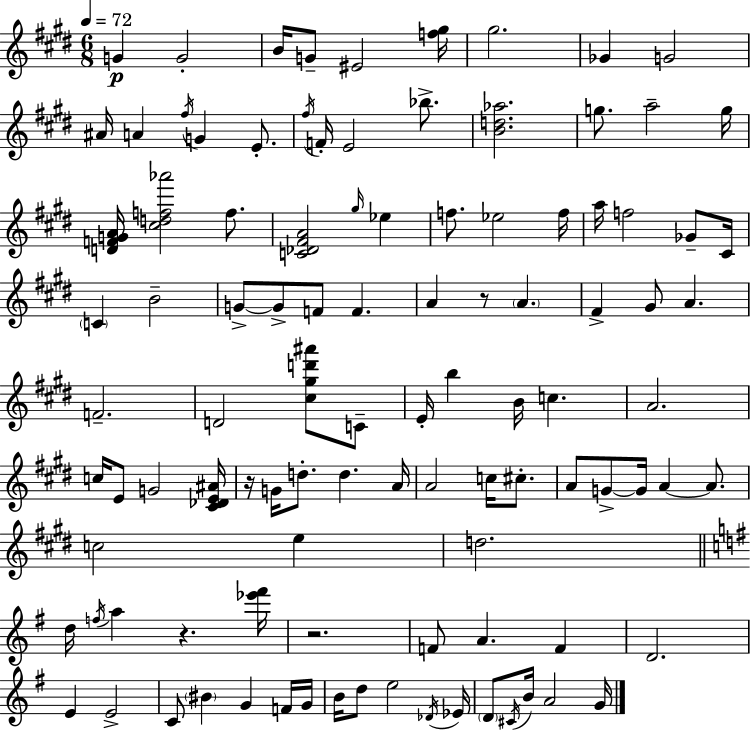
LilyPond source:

{
  \clef treble
  \numericTimeSignature
  \time 6/8
  \key e \major
  \tempo 4 = 72
  g'4\p g'2-. | b'16 g'8-- eis'2 <f'' gis''>16 | gis''2. | ges'4 g'2 | \break ais'16 a'4 \acciaccatura { fis''16 } g'4 e'8.-. | \acciaccatura { fis''16 } f'16-. e'2 bes''8.-> | <b' d'' aes''>2. | g''8. a''2-- g''16 | \break <d' f' g' a'>16 <cis'' d'' f'' aes'''>2 f''8. | <c' des' fis' a'>2 \grace { gis''16 } ees''4 | f''8. ees''2 f''16 | a''16 f''2 ges'8-- cis'16 | \break \parenthesize c'4 b'2-- | g'8->~ g'8-> f'8 f'4. | a'4 r8 \parenthesize a'4. | fis'4-> gis'8 a'4. | \break f'2.-- | d'2 <cis'' gis'' d''' ais'''>8 c'8-- | e'16-. b''4 b'16 c''4. | a'2. | \break c''16 e'8 g'2 <cis' des' e' ais'>16 | r16 g'16 d''8.-. d''4. a'16 | a'2 c''16 cis''8.-. | a'8 g'8->~ g'16 a'4~ a'8. | \break c''2 e''4 | d''2. | \bar "||" \break \key g \major d''16 \acciaccatura { f''16 } a''4 r4. <ees''' fis'''>16 | r2. | f'8 a'4. f'4 | d'2. | \break e'4 e'2-> | c'8 \parenthesize bis'4 g'4 f'16 g'16 | b'16 d''8 e''2 \acciaccatura { des'16 } ees'16 | \parenthesize d'8 \acciaccatura { cis'16 } b'16 a'2 g'16 | \break \bar "|."
}